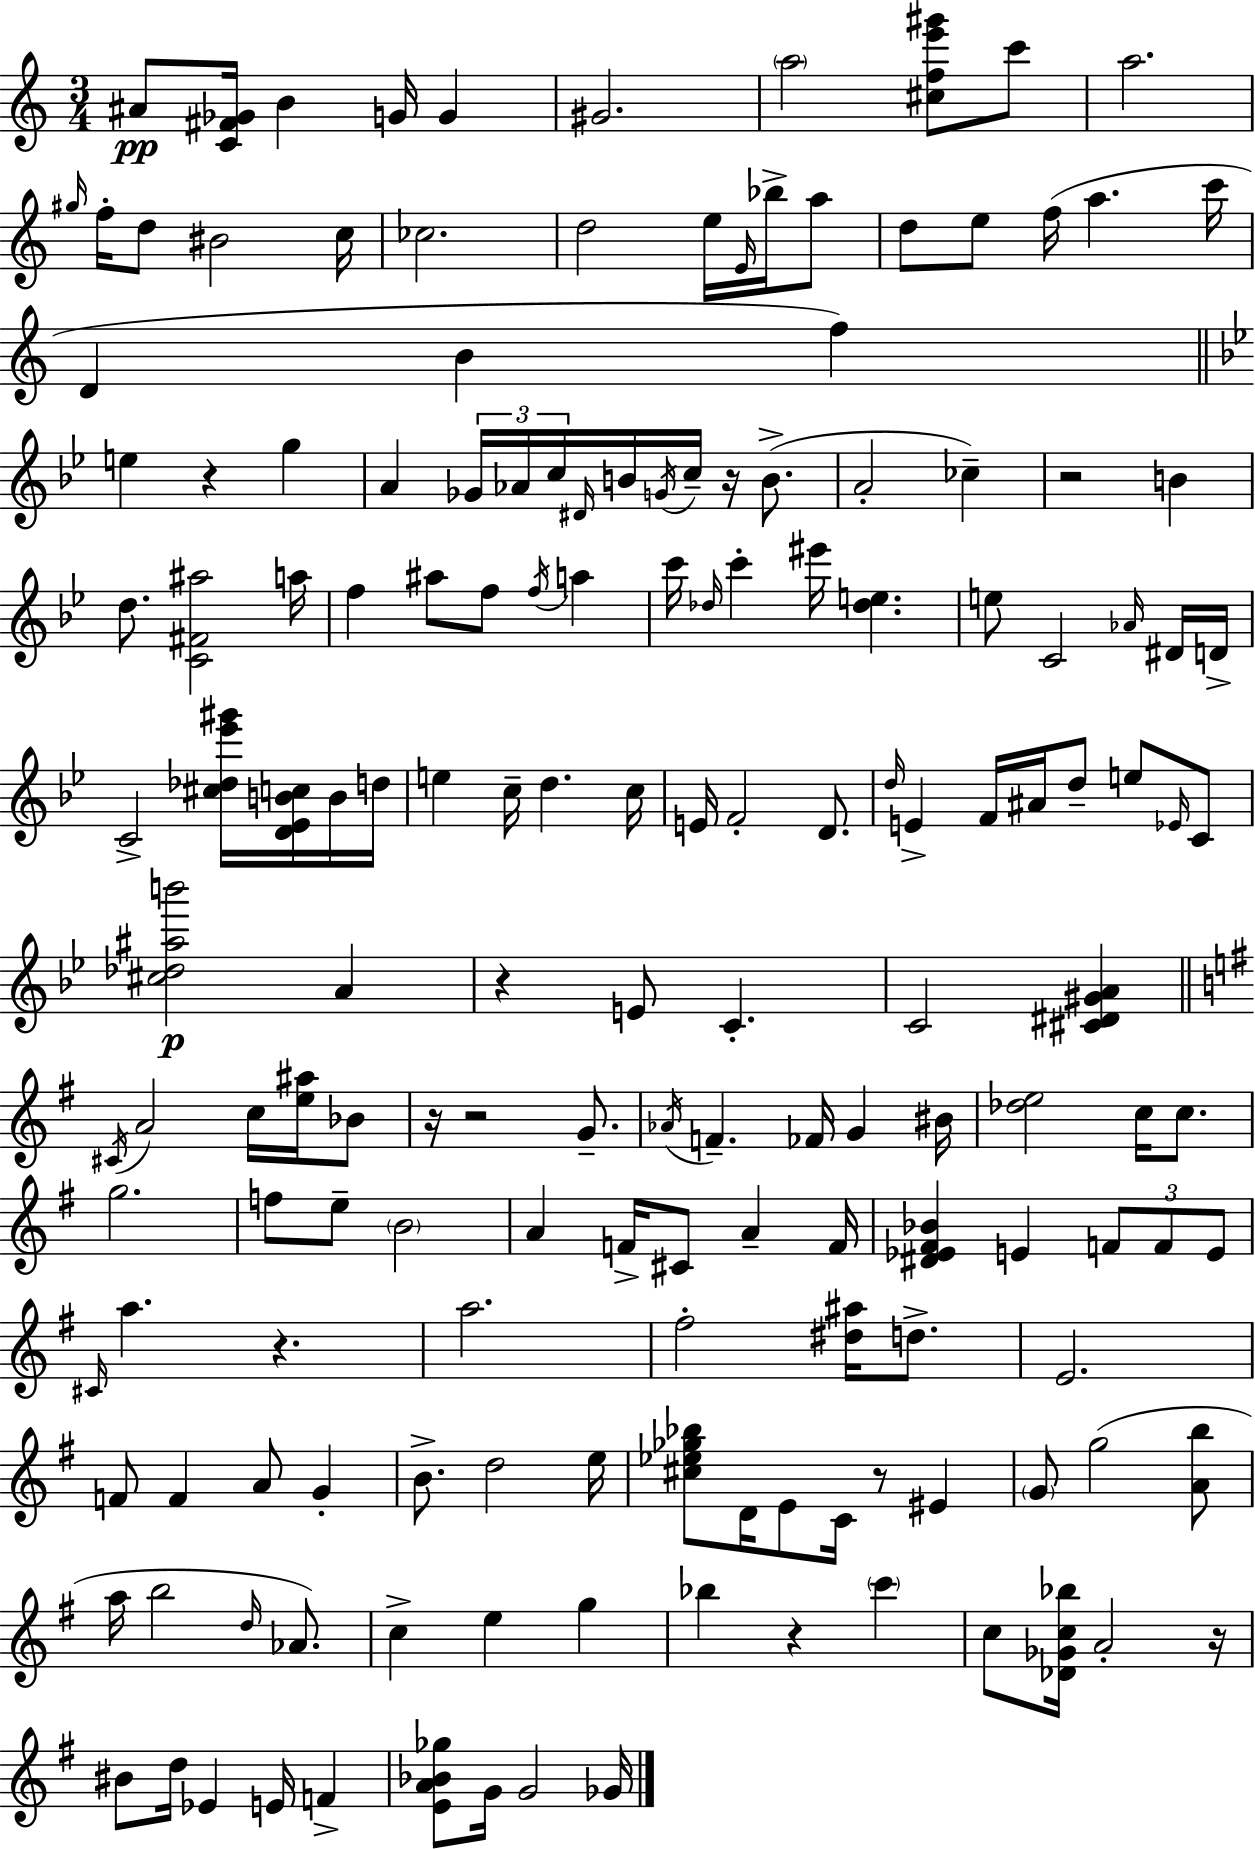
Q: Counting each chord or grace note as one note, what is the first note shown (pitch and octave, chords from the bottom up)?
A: A#4